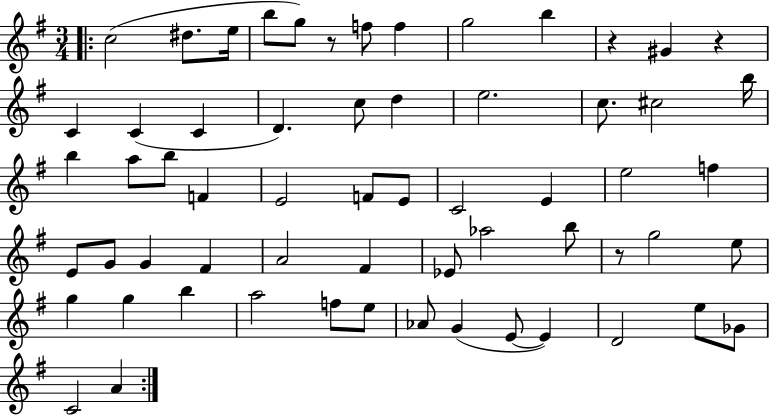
X:1
T:
M:3/4
L:1/8
K:G
|: (c4 ^d3/2 e/2 | b g) z =f =f2 | g4 b2 | z2 ^G2 z2 |
C2 (C2 C2 | D3) c d2 | e6 | c3/2 ^c4 b/2 |
b2 a b =F2 | E4 =F E | C4 E2 | e4 =f2 |
E G G2 F2 | A4 F2 | _E _a4 b | z g4 e |
g2 g2 b2 | a4 =f e | _A (G2 E- E2) | D4 e _G |
C4 A2 :|